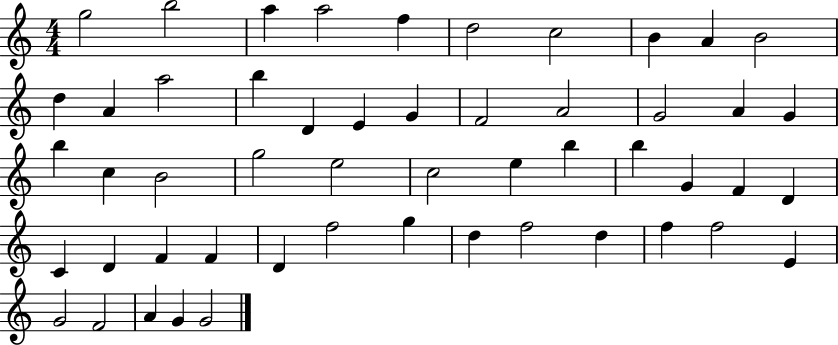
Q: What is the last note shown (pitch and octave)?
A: G4